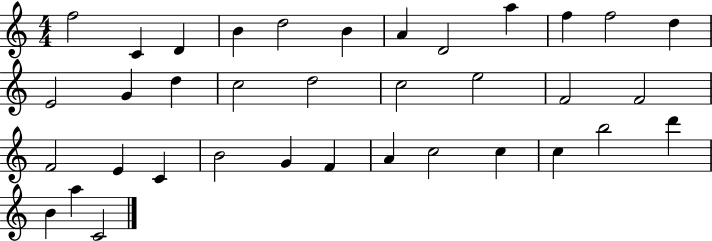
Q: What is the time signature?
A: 4/4